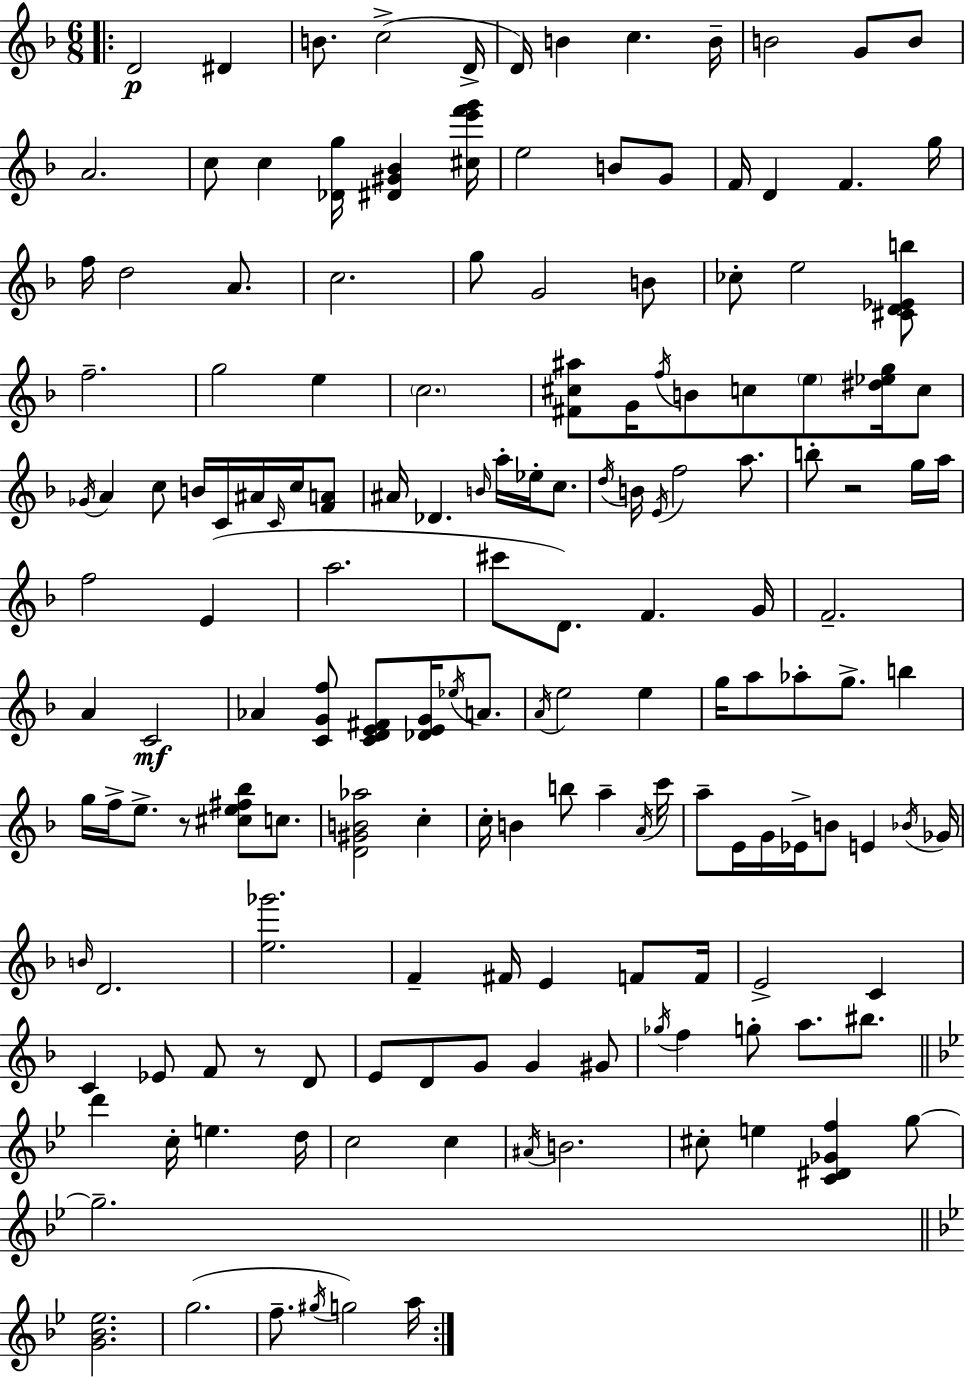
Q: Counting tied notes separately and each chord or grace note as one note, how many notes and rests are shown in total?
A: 161